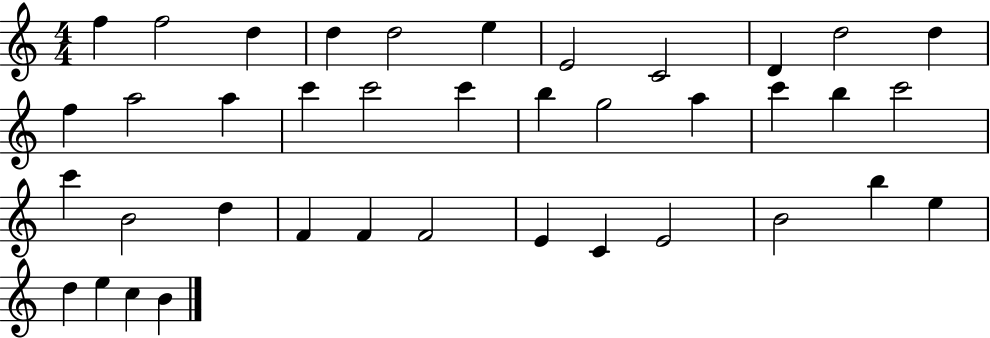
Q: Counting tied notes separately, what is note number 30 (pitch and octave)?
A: E4